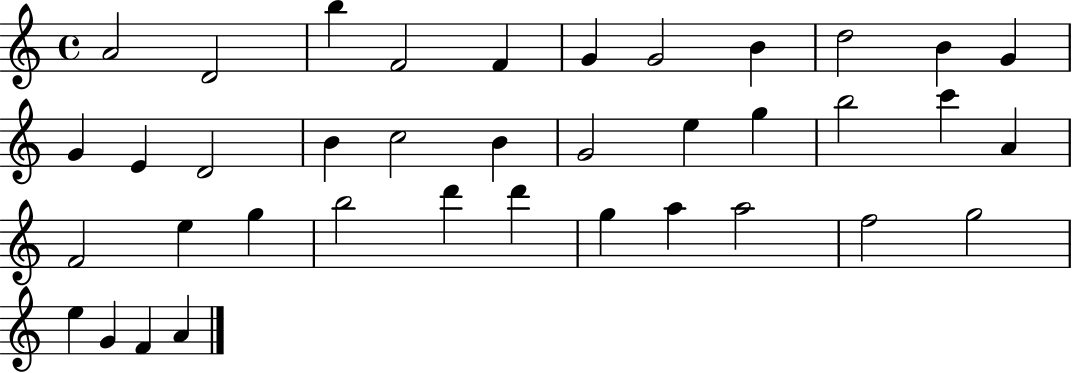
X:1
T:
M:C
L:1/8
K:C
A4 D4 | b2 F4 F2 | G2 G4 B2 | d4 B2 G2 |
G2 E2 D4 | B2 c4 B2 | G4 e2 g2 | b4 c'2 A2 |
F4 e2 g2 | b4 d'2 d'2 | g2 a2 a4 | f4 g4 |
e2 G2 F2 A2 |]